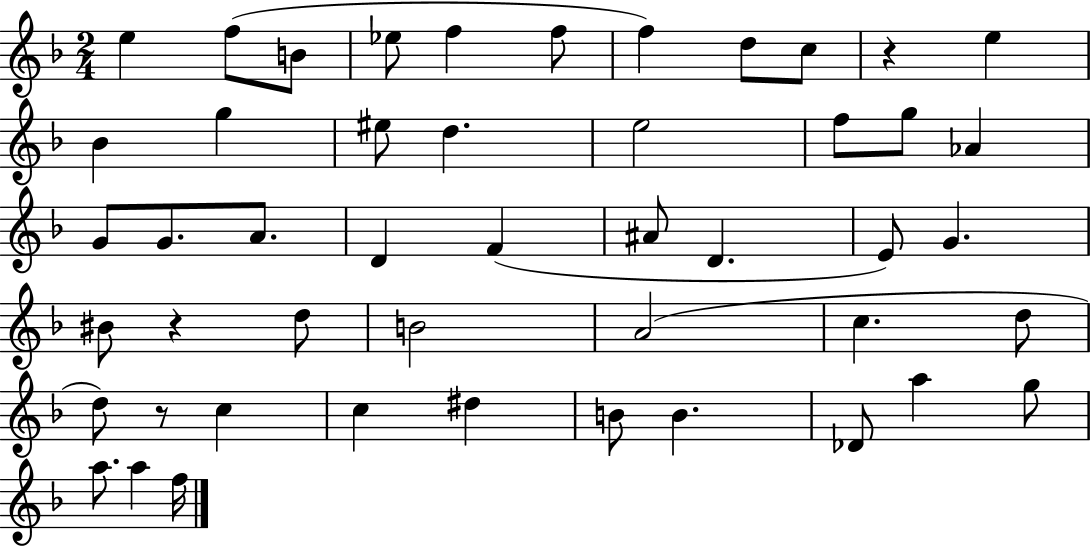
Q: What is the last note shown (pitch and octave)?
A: F5